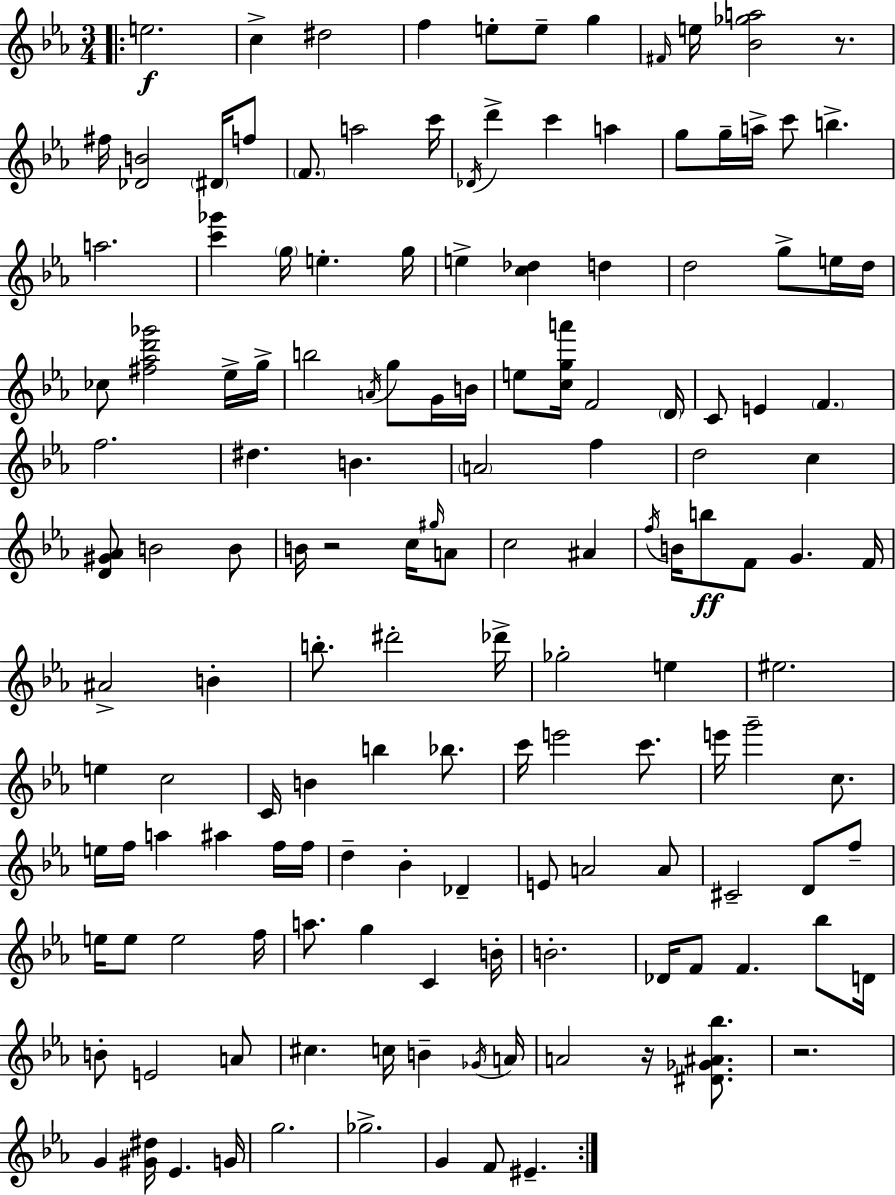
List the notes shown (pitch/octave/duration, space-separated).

E5/h. C5/q D#5/h F5/q E5/e E5/e G5/q {F#4/s} E5/s [Bb4,Gb5,A5]/h R/e. F#5/s [Db4,B4]/h D#4/s F5/e F4/e. A5/h C6/s {Db4/s} D6/q C6/q A5/q G5/e G5/s A5/s C6/e B5/q. A5/h. [C6,Gb6]/q G5/s E5/q. G5/s E5/q [C5,Db5]/q D5/q D5/h G5/e E5/s D5/s Cb5/e [F#5,Ab5,D6,Gb6]/h Eb5/s G5/s B5/h {A4/s} G5/e G4/s B4/s E5/e [C5,G5,A6]/s F4/h D4/s C4/e E4/q F4/q. F5/h. D#5/q. B4/q. A4/h F5/q D5/h C5/q [D4,G#4,Ab4]/e B4/h B4/e B4/s R/h C5/s {G#5/s} A4/e C5/h A#4/q {F5/s} B4/s B5/e F4/e G4/q. F4/s A#4/h B4/q B5/e. D#6/h Db6/s Gb5/h E5/q E#5/h. E5/q C5/h C4/s B4/q B5/q Bb5/e. C6/s E6/h C6/e. E6/s G6/h C5/e. E5/s F5/s A5/q A#5/q F5/s F5/s D5/q Bb4/q Db4/q E4/e A4/h A4/e C#4/h D4/e F5/e E5/s E5/e E5/h F5/s A5/e. G5/q C4/q B4/s B4/h. Db4/s F4/e F4/q. Bb5/e D4/s B4/e E4/h A4/e C#5/q. C5/s B4/q {Gb4/s} A4/s A4/h R/s [D#4,Gb4,A#4,Bb5]/e. R/h. G4/q [G#4,D#5]/s Eb4/q. G4/s G5/h. Gb5/h. G4/q F4/e E#4/q.